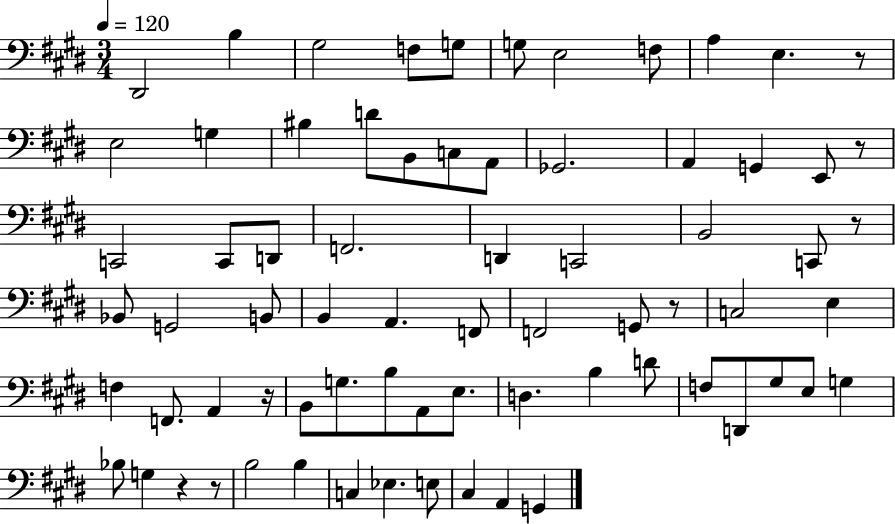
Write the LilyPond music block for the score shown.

{
  \clef bass
  \numericTimeSignature
  \time 3/4
  \key e \major
  \tempo 4 = 120
  dis,2 b4 | gis2 f8 g8 | g8 e2 f8 | a4 e4. r8 | \break e2 g4 | bis4 d'8 b,8 c8 a,8 | ges,2. | a,4 g,4 e,8 r8 | \break c,2 c,8 d,8 | f,2. | d,4 c,2 | b,2 c,8 r8 | \break bes,8 g,2 b,8 | b,4 a,4. f,8 | f,2 g,8 r8 | c2 e4 | \break f4 f,8. a,4 r16 | b,8 g8. b8 a,8 e8. | d4. b4 d'8 | f8 d,8 gis8 e8 g4 | \break bes8 g4 r4 r8 | b2 b4 | c4 ees4. e8 | cis4 a,4 g,4 | \break \bar "|."
}